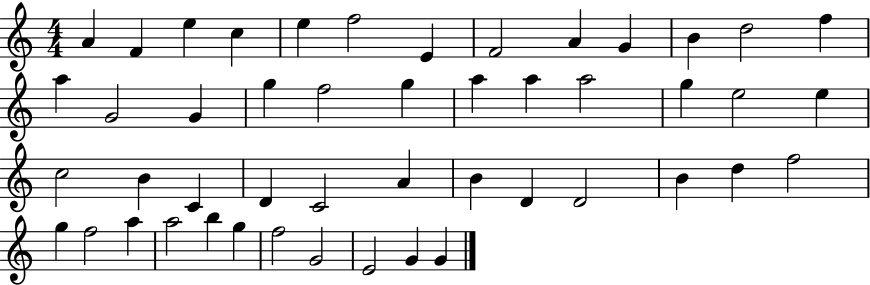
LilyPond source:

{
  \clef treble
  \numericTimeSignature
  \time 4/4
  \key c \major
  a'4 f'4 e''4 c''4 | e''4 f''2 e'4 | f'2 a'4 g'4 | b'4 d''2 f''4 | \break a''4 g'2 g'4 | g''4 f''2 g''4 | a''4 a''4 a''2 | g''4 e''2 e''4 | \break c''2 b'4 c'4 | d'4 c'2 a'4 | b'4 d'4 d'2 | b'4 d''4 f''2 | \break g''4 f''2 a''4 | a''2 b''4 g''4 | f''2 g'2 | e'2 g'4 g'4 | \break \bar "|."
}